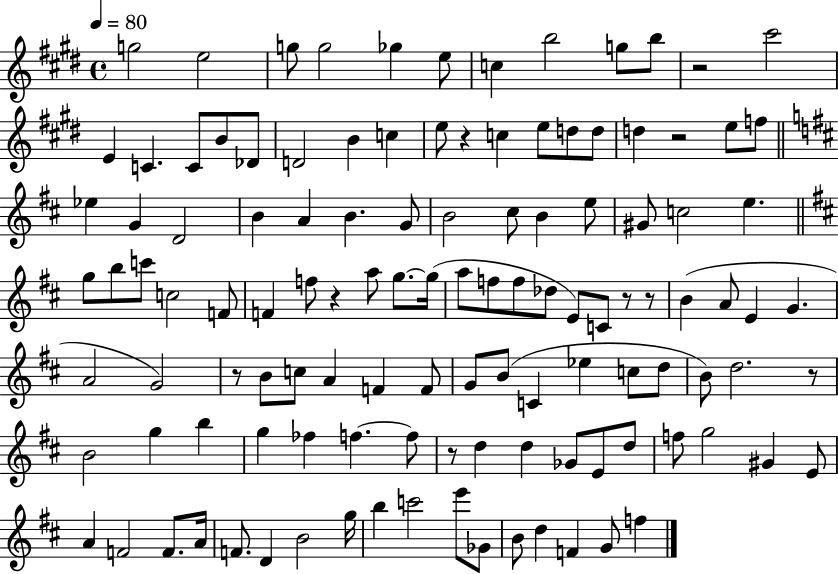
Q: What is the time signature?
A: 4/4